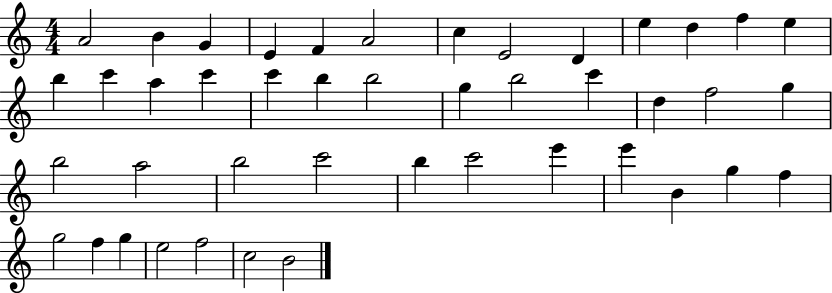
X:1
T:
M:4/4
L:1/8
K:C
A4 B2 G2 | E2 F2 A4 | c2 E4 D2 | e2 d2 f2 e2 |
b2 c'2 a2 c'2 | c'2 b2 b4 | g2 b4 c'2 | d2 f4 g2 |
b4 a4 | b4 c'4 | b2 c'4 e'2 | e'2 B2 g2 f2 |
g4 f2 g2 | e4 f4 | c4 B4 |]